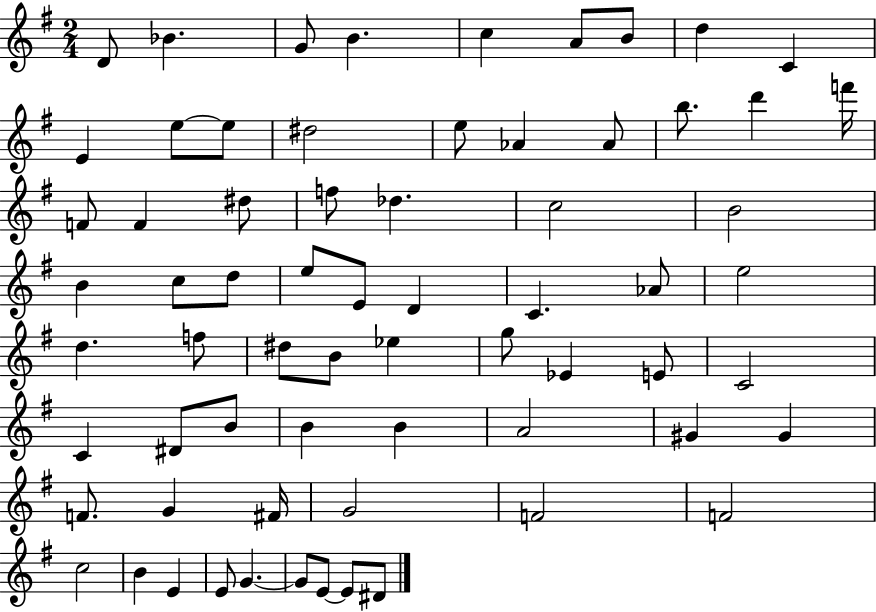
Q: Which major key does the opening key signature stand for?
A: G major